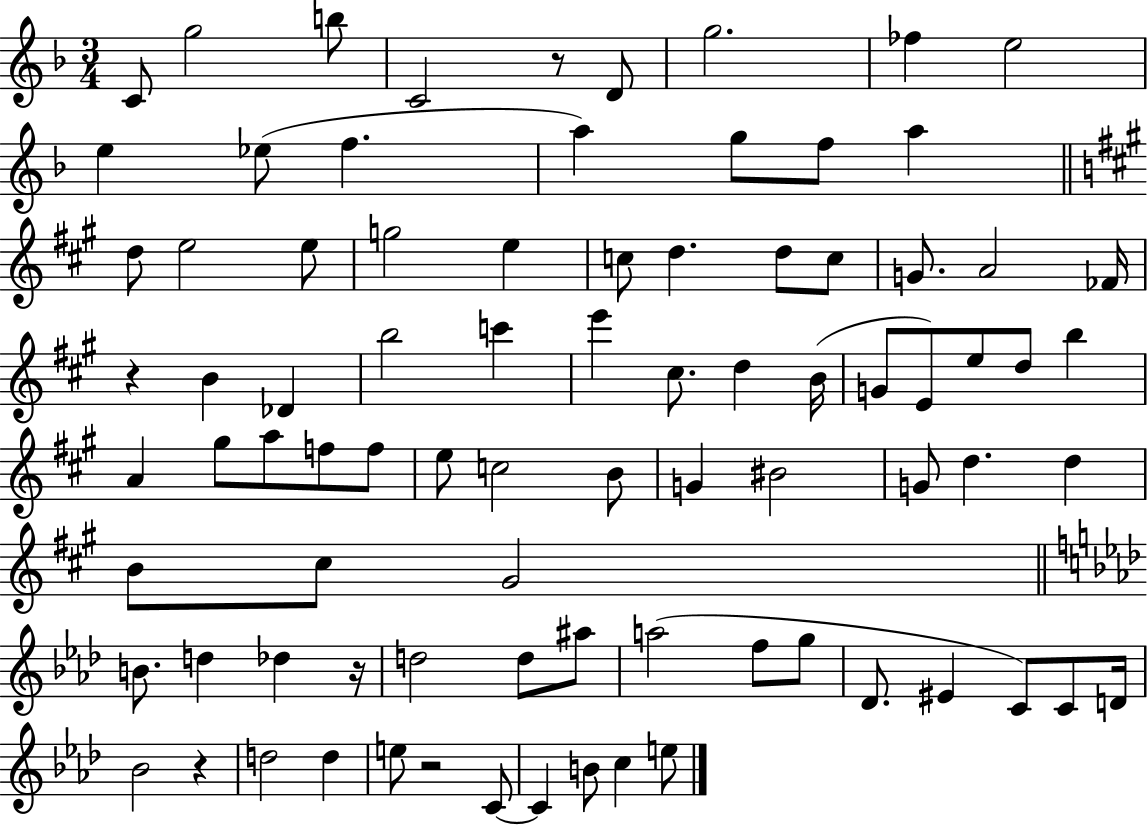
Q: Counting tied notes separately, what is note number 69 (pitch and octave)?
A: C4